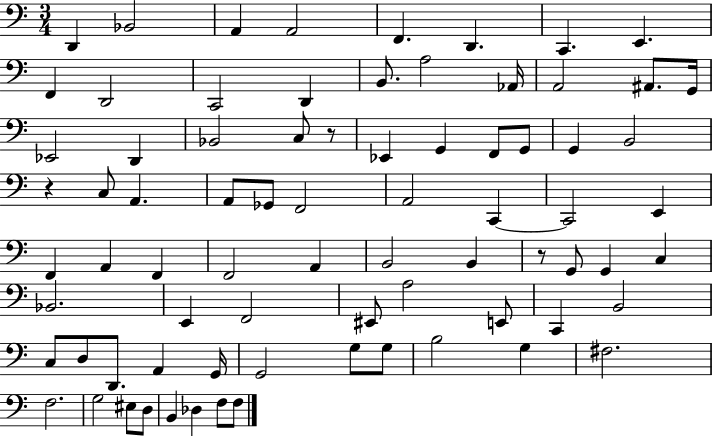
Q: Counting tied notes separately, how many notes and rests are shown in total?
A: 77